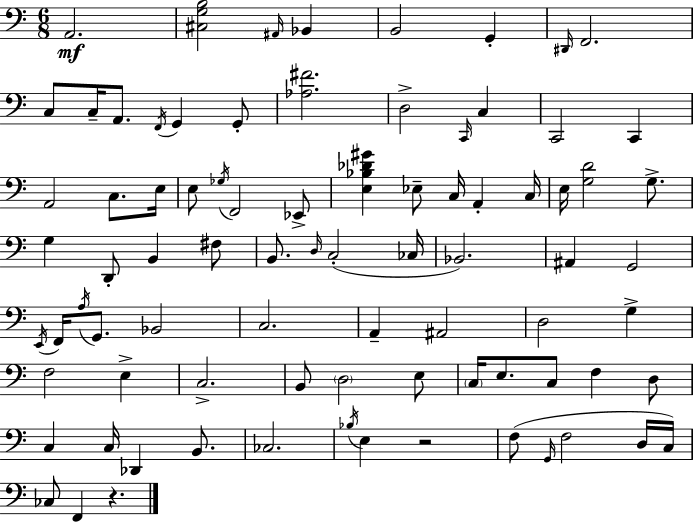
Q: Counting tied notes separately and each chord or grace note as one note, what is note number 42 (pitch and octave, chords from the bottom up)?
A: C3